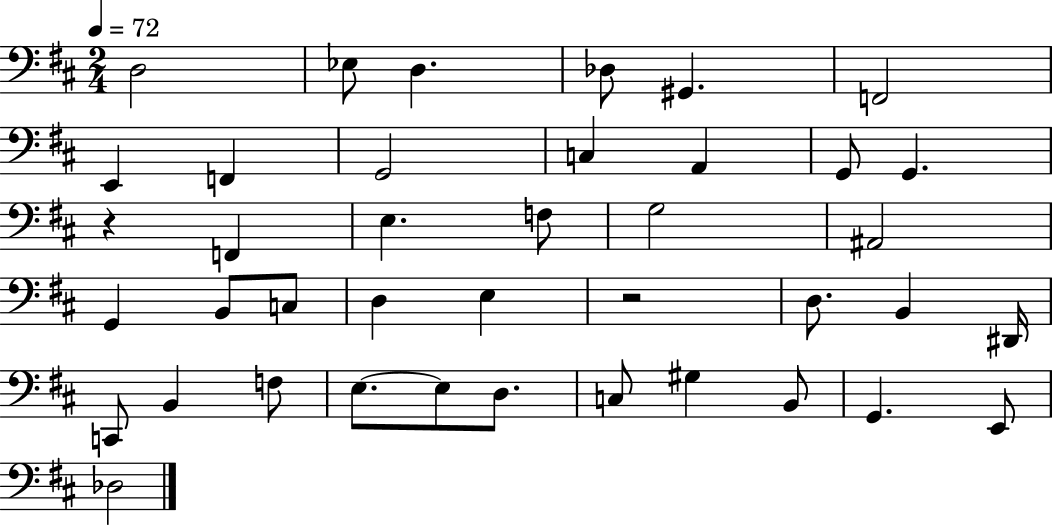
X:1
T:
M:2/4
L:1/8
Q:1/4=72
K:D clef=bass
D,4 | _E, D,3 | _D, ^G,,3 | =F,,4 |
E,,2 =F,,2 | G,,4 | =C,2 A,,2 | G,, G,,3 |
z2 =F,,2 | E,3 =F, | G,4 | ^A,,4 |
G,,2 B,, =C, | D,2 E,2 | z4 | D,3/2 B,,2 ^D,,/2 |
=C,, B,,2 =F, | E,3/2- E, D,3/2 | =C, ^G,2 B,, | G,,3 E,, |
_D,4 |]